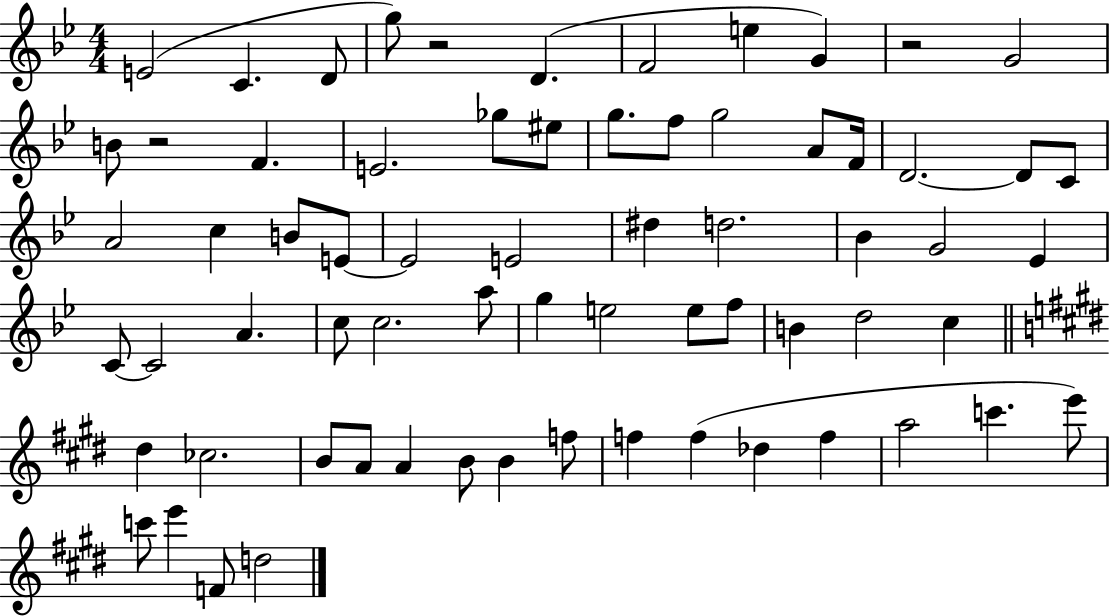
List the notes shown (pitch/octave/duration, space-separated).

E4/h C4/q. D4/e G5/e R/h D4/q. F4/h E5/q G4/q R/h G4/h B4/e R/h F4/q. E4/h. Gb5/e E#5/e G5/e. F5/e G5/h A4/e F4/s D4/h. D4/e C4/e A4/h C5/q B4/e E4/e E4/h E4/h D#5/q D5/h. Bb4/q G4/h Eb4/q C4/e C4/h A4/q. C5/e C5/h. A5/e G5/q E5/h E5/e F5/e B4/q D5/h C5/q D#5/q Cb5/h. B4/e A4/e A4/q B4/e B4/q F5/e F5/q F5/q Db5/q F5/q A5/h C6/q. E6/e C6/e E6/q F4/e D5/h